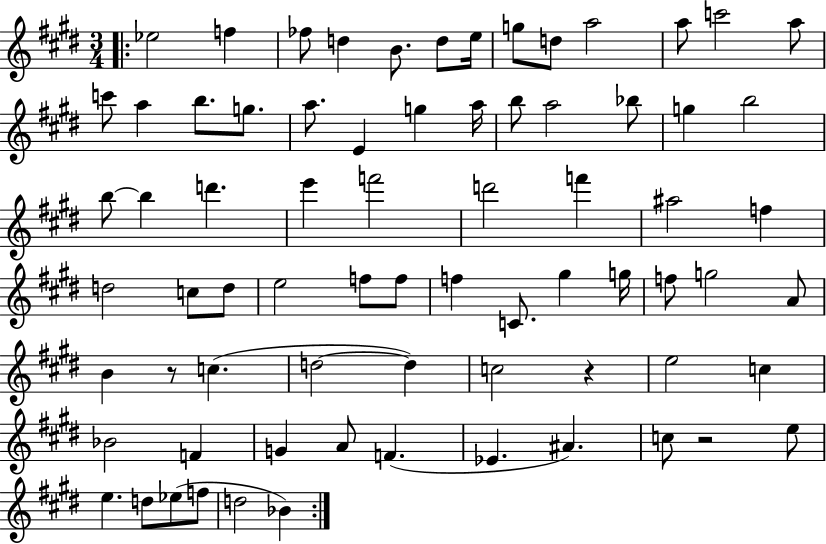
{
  \clef treble
  \numericTimeSignature
  \time 3/4
  \key e \major
  \repeat volta 2 { \bar ".|:" ees''2 f''4 | fes''8 d''4 b'8. d''8 e''16 | g''8 d''8 a''2 | a''8 c'''2 a''8 | \break c'''8 a''4 b''8. g''8. | a''8. e'4 g''4 a''16 | b''8 a''2 bes''8 | g''4 b''2 | \break b''8~ b''4 d'''4. | e'''4 f'''2 | d'''2 f'''4 | ais''2 f''4 | \break d''2 c''8 d''8 | e''2 f''8 f''8 | f''4 c'8. gis''4 g''16 | f''8 g''2 a'8 | \break b'4 r8 c''4.( | d''2~ d''4) | c''2 r4 | e''2 c''4 | \break bes'2 f'4 | g'4 a'8 f'4.( | ees'4. ais'4.) | c''8 r2 e''8 | \break e''4. d''8 ees''8( f''8 | d''2 bes'4) | }
}